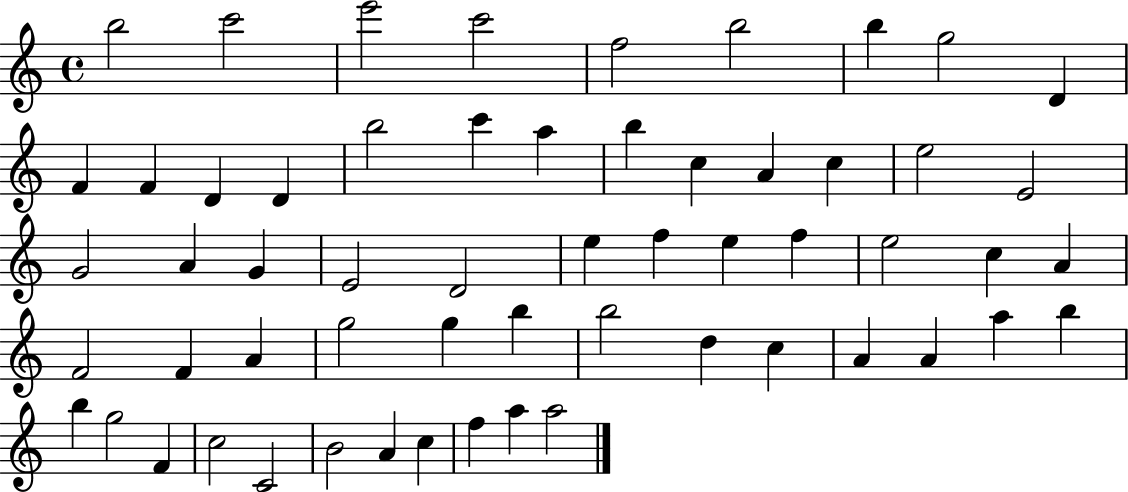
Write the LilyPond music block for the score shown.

{
  \clef treble
  \time 4/4
  \defaultTimeSignature
  \key c \major
  b''2 c'''2 | e'''2 c'''2 | f''2 b''2 | b''4 g''2 d'4 | \break f'4 f'4 d'4 d'4 | b''2 c'''4 a''4 | b''4 c''4 a'4 c''4 | e''2 e'2 | \break g'2 a'4 g'4 | e'2 d'2 | e''4 f''4 e''4 f''4 | e''2 c''4 a'4 | \break f'2 f'4 a'4 | g''2 g''4 b''4 | b''2 d''4 c''4 | a'4 a'4 a''4 b''4 | \break b''4 g''2 f'4 | c''2 c'2 | b'2 a'4 c''4 | f''4 a''4 a''2 | \break \bar "|."
}